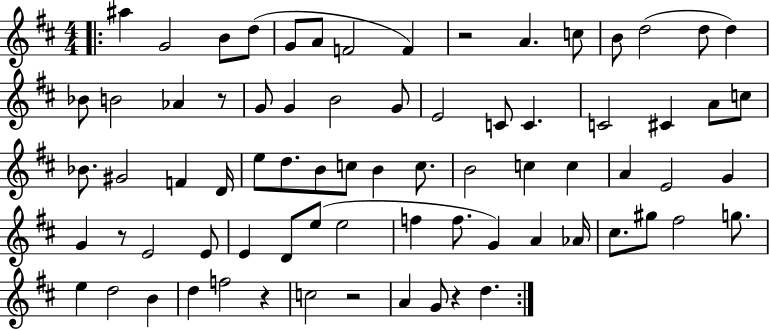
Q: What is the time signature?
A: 4/4